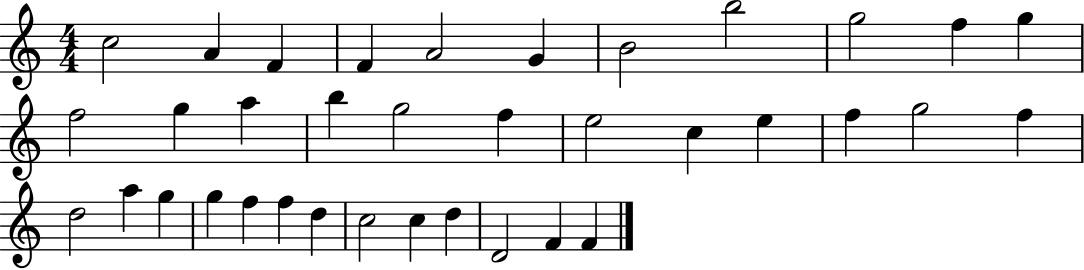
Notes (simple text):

C5/h A4/q F4/q F4/q A4/h G4/q B4/h B5/h G5/h F5/q G5/q F5/h G5/q A5/q B5/q G5/h F5/q E5/h C5/q E5/q F5/q G5/h F5/q D5/h A5/q G5/q G5/q F5/q F5/q D5/q C5/h C5/q D5/q D4/h F4/q F4/q